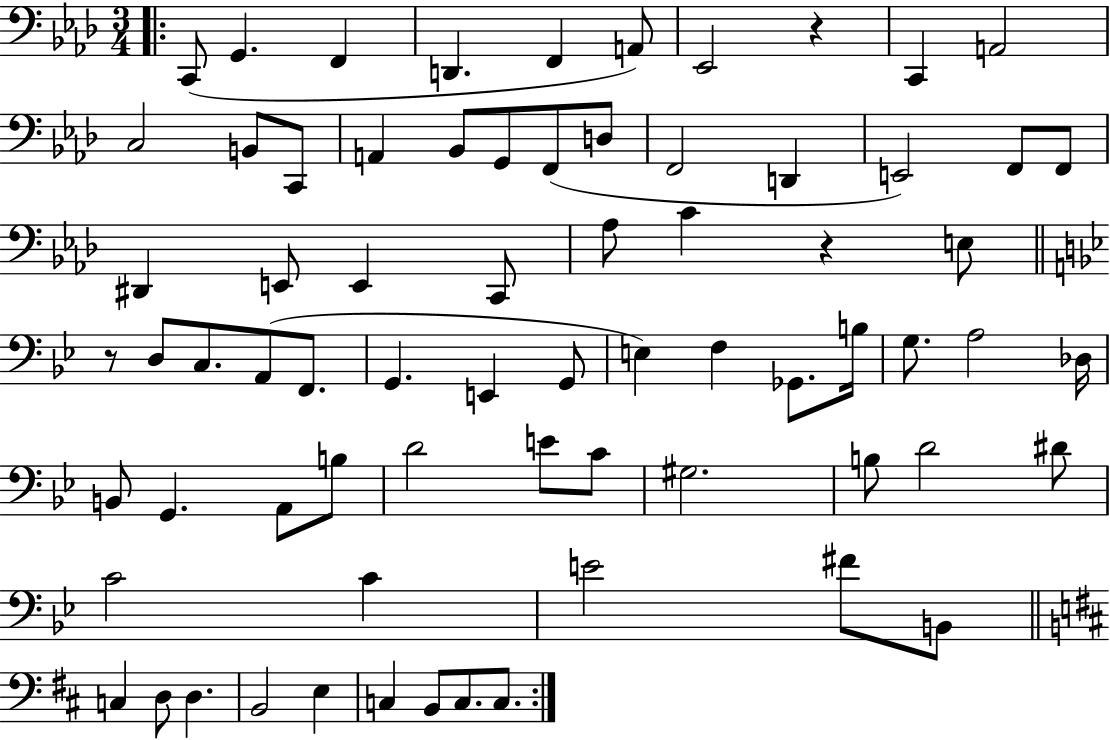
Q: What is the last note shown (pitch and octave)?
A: C3